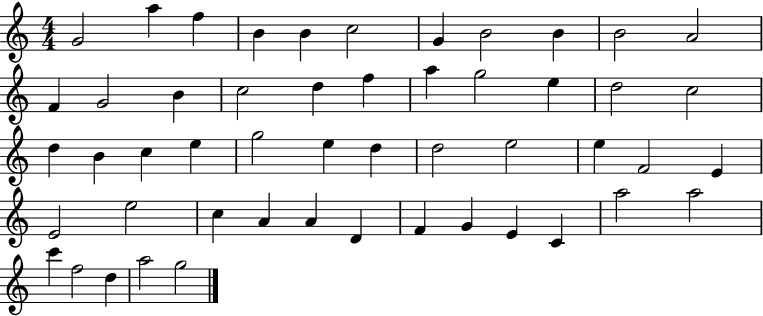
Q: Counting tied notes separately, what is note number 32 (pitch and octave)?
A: E5